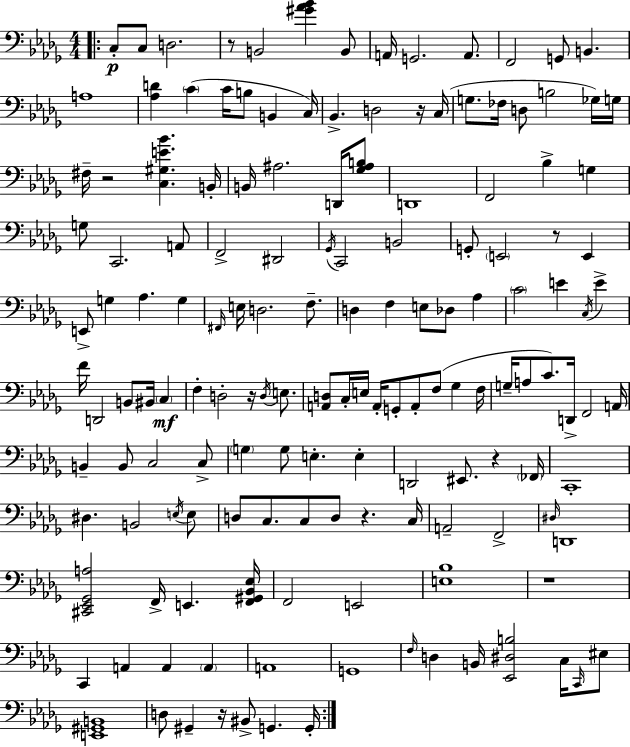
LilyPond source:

{
  \clef bass
  \numericTimeSignature
  \time 4/4
  \key bes \minor
  \repeat volta 2 { \bar ".|:" c8-.\p c8 d2. | r8 b,2 <gis' aes' bes'>4 b,8 | a,16 g,2. a,8. | f,2 g,8 b,4. | \break a1 | <aes d'>4 \parenthesize c'4( c'16 b8 b,4 c16) | bes,4.-> d2 r16 c16( | g8. fes16 d8 b2 ges16) g16 | \break fis16-- r2 <c gis e' bes'>4. b,16-. | b,16 ais2. d,16 <ges ais b>8 | d,1 | f,2 bes4-> g4 | \break g8 c,2. a,8 | f,2-> dis,2 | \acciaccatura { ges,16 } c,2 b,2 | g,8-. \parenthesize e,2 r8 e,4 | \break e,8-> g4 aes4. g4 | \grace { fis,16 } e16 d2. f8.-- | d4 f4 e8 des8 aes4 | \parenthesize c'2 e'4 \acciaccatura { c16 } e'4-> | \break f'16 d,2 b,8 bis,16 \parenthesize c4\mf | f4-. d2-. r16 \acciaccatura { d16 } e8. | <a, d>8 c16-. e16 a,16-. g,8-. a,8-. f8( ges4 f16 | g16-- a8 c'8.) d,16-> f,2 a,16 | \break b,4-- b,8 c2 c8-> | \parenthesize g4 g8 e4.-. e4-. | d,2 eis,8. r4 \parenthesize fes,16 | c,1-. | \break dis4. b,2 \acciaccatura { e16 } e8 | d8 c8. c8 d8 r4. c16 | a,2-- f,2-> | \grace { dis16 } d,1 | \break <cis, ees, ges, a>2 f,16-> e,4. <f, gis, bes, ees>16 | f,2 e,2 | <e bes>1 | r1 | \break c,4 a,4 a,4 \parenthesize a,4 | a,1 | g,1 | \grace { f16 } d4 b,16 <ees, dis b>2 c16 \grace { c,16 } eis8 | \break <e, gis, b,>1 | d8 gis,4-- r16 bis,8-> g,4. g,16-. | }
}